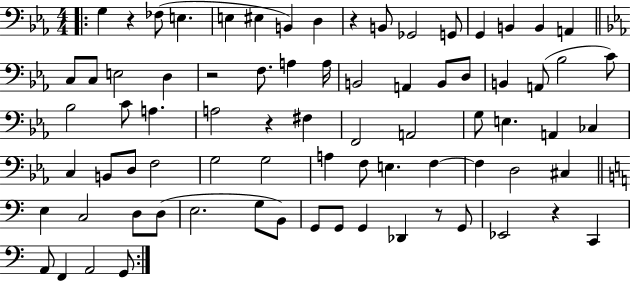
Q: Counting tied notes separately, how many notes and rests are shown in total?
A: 77